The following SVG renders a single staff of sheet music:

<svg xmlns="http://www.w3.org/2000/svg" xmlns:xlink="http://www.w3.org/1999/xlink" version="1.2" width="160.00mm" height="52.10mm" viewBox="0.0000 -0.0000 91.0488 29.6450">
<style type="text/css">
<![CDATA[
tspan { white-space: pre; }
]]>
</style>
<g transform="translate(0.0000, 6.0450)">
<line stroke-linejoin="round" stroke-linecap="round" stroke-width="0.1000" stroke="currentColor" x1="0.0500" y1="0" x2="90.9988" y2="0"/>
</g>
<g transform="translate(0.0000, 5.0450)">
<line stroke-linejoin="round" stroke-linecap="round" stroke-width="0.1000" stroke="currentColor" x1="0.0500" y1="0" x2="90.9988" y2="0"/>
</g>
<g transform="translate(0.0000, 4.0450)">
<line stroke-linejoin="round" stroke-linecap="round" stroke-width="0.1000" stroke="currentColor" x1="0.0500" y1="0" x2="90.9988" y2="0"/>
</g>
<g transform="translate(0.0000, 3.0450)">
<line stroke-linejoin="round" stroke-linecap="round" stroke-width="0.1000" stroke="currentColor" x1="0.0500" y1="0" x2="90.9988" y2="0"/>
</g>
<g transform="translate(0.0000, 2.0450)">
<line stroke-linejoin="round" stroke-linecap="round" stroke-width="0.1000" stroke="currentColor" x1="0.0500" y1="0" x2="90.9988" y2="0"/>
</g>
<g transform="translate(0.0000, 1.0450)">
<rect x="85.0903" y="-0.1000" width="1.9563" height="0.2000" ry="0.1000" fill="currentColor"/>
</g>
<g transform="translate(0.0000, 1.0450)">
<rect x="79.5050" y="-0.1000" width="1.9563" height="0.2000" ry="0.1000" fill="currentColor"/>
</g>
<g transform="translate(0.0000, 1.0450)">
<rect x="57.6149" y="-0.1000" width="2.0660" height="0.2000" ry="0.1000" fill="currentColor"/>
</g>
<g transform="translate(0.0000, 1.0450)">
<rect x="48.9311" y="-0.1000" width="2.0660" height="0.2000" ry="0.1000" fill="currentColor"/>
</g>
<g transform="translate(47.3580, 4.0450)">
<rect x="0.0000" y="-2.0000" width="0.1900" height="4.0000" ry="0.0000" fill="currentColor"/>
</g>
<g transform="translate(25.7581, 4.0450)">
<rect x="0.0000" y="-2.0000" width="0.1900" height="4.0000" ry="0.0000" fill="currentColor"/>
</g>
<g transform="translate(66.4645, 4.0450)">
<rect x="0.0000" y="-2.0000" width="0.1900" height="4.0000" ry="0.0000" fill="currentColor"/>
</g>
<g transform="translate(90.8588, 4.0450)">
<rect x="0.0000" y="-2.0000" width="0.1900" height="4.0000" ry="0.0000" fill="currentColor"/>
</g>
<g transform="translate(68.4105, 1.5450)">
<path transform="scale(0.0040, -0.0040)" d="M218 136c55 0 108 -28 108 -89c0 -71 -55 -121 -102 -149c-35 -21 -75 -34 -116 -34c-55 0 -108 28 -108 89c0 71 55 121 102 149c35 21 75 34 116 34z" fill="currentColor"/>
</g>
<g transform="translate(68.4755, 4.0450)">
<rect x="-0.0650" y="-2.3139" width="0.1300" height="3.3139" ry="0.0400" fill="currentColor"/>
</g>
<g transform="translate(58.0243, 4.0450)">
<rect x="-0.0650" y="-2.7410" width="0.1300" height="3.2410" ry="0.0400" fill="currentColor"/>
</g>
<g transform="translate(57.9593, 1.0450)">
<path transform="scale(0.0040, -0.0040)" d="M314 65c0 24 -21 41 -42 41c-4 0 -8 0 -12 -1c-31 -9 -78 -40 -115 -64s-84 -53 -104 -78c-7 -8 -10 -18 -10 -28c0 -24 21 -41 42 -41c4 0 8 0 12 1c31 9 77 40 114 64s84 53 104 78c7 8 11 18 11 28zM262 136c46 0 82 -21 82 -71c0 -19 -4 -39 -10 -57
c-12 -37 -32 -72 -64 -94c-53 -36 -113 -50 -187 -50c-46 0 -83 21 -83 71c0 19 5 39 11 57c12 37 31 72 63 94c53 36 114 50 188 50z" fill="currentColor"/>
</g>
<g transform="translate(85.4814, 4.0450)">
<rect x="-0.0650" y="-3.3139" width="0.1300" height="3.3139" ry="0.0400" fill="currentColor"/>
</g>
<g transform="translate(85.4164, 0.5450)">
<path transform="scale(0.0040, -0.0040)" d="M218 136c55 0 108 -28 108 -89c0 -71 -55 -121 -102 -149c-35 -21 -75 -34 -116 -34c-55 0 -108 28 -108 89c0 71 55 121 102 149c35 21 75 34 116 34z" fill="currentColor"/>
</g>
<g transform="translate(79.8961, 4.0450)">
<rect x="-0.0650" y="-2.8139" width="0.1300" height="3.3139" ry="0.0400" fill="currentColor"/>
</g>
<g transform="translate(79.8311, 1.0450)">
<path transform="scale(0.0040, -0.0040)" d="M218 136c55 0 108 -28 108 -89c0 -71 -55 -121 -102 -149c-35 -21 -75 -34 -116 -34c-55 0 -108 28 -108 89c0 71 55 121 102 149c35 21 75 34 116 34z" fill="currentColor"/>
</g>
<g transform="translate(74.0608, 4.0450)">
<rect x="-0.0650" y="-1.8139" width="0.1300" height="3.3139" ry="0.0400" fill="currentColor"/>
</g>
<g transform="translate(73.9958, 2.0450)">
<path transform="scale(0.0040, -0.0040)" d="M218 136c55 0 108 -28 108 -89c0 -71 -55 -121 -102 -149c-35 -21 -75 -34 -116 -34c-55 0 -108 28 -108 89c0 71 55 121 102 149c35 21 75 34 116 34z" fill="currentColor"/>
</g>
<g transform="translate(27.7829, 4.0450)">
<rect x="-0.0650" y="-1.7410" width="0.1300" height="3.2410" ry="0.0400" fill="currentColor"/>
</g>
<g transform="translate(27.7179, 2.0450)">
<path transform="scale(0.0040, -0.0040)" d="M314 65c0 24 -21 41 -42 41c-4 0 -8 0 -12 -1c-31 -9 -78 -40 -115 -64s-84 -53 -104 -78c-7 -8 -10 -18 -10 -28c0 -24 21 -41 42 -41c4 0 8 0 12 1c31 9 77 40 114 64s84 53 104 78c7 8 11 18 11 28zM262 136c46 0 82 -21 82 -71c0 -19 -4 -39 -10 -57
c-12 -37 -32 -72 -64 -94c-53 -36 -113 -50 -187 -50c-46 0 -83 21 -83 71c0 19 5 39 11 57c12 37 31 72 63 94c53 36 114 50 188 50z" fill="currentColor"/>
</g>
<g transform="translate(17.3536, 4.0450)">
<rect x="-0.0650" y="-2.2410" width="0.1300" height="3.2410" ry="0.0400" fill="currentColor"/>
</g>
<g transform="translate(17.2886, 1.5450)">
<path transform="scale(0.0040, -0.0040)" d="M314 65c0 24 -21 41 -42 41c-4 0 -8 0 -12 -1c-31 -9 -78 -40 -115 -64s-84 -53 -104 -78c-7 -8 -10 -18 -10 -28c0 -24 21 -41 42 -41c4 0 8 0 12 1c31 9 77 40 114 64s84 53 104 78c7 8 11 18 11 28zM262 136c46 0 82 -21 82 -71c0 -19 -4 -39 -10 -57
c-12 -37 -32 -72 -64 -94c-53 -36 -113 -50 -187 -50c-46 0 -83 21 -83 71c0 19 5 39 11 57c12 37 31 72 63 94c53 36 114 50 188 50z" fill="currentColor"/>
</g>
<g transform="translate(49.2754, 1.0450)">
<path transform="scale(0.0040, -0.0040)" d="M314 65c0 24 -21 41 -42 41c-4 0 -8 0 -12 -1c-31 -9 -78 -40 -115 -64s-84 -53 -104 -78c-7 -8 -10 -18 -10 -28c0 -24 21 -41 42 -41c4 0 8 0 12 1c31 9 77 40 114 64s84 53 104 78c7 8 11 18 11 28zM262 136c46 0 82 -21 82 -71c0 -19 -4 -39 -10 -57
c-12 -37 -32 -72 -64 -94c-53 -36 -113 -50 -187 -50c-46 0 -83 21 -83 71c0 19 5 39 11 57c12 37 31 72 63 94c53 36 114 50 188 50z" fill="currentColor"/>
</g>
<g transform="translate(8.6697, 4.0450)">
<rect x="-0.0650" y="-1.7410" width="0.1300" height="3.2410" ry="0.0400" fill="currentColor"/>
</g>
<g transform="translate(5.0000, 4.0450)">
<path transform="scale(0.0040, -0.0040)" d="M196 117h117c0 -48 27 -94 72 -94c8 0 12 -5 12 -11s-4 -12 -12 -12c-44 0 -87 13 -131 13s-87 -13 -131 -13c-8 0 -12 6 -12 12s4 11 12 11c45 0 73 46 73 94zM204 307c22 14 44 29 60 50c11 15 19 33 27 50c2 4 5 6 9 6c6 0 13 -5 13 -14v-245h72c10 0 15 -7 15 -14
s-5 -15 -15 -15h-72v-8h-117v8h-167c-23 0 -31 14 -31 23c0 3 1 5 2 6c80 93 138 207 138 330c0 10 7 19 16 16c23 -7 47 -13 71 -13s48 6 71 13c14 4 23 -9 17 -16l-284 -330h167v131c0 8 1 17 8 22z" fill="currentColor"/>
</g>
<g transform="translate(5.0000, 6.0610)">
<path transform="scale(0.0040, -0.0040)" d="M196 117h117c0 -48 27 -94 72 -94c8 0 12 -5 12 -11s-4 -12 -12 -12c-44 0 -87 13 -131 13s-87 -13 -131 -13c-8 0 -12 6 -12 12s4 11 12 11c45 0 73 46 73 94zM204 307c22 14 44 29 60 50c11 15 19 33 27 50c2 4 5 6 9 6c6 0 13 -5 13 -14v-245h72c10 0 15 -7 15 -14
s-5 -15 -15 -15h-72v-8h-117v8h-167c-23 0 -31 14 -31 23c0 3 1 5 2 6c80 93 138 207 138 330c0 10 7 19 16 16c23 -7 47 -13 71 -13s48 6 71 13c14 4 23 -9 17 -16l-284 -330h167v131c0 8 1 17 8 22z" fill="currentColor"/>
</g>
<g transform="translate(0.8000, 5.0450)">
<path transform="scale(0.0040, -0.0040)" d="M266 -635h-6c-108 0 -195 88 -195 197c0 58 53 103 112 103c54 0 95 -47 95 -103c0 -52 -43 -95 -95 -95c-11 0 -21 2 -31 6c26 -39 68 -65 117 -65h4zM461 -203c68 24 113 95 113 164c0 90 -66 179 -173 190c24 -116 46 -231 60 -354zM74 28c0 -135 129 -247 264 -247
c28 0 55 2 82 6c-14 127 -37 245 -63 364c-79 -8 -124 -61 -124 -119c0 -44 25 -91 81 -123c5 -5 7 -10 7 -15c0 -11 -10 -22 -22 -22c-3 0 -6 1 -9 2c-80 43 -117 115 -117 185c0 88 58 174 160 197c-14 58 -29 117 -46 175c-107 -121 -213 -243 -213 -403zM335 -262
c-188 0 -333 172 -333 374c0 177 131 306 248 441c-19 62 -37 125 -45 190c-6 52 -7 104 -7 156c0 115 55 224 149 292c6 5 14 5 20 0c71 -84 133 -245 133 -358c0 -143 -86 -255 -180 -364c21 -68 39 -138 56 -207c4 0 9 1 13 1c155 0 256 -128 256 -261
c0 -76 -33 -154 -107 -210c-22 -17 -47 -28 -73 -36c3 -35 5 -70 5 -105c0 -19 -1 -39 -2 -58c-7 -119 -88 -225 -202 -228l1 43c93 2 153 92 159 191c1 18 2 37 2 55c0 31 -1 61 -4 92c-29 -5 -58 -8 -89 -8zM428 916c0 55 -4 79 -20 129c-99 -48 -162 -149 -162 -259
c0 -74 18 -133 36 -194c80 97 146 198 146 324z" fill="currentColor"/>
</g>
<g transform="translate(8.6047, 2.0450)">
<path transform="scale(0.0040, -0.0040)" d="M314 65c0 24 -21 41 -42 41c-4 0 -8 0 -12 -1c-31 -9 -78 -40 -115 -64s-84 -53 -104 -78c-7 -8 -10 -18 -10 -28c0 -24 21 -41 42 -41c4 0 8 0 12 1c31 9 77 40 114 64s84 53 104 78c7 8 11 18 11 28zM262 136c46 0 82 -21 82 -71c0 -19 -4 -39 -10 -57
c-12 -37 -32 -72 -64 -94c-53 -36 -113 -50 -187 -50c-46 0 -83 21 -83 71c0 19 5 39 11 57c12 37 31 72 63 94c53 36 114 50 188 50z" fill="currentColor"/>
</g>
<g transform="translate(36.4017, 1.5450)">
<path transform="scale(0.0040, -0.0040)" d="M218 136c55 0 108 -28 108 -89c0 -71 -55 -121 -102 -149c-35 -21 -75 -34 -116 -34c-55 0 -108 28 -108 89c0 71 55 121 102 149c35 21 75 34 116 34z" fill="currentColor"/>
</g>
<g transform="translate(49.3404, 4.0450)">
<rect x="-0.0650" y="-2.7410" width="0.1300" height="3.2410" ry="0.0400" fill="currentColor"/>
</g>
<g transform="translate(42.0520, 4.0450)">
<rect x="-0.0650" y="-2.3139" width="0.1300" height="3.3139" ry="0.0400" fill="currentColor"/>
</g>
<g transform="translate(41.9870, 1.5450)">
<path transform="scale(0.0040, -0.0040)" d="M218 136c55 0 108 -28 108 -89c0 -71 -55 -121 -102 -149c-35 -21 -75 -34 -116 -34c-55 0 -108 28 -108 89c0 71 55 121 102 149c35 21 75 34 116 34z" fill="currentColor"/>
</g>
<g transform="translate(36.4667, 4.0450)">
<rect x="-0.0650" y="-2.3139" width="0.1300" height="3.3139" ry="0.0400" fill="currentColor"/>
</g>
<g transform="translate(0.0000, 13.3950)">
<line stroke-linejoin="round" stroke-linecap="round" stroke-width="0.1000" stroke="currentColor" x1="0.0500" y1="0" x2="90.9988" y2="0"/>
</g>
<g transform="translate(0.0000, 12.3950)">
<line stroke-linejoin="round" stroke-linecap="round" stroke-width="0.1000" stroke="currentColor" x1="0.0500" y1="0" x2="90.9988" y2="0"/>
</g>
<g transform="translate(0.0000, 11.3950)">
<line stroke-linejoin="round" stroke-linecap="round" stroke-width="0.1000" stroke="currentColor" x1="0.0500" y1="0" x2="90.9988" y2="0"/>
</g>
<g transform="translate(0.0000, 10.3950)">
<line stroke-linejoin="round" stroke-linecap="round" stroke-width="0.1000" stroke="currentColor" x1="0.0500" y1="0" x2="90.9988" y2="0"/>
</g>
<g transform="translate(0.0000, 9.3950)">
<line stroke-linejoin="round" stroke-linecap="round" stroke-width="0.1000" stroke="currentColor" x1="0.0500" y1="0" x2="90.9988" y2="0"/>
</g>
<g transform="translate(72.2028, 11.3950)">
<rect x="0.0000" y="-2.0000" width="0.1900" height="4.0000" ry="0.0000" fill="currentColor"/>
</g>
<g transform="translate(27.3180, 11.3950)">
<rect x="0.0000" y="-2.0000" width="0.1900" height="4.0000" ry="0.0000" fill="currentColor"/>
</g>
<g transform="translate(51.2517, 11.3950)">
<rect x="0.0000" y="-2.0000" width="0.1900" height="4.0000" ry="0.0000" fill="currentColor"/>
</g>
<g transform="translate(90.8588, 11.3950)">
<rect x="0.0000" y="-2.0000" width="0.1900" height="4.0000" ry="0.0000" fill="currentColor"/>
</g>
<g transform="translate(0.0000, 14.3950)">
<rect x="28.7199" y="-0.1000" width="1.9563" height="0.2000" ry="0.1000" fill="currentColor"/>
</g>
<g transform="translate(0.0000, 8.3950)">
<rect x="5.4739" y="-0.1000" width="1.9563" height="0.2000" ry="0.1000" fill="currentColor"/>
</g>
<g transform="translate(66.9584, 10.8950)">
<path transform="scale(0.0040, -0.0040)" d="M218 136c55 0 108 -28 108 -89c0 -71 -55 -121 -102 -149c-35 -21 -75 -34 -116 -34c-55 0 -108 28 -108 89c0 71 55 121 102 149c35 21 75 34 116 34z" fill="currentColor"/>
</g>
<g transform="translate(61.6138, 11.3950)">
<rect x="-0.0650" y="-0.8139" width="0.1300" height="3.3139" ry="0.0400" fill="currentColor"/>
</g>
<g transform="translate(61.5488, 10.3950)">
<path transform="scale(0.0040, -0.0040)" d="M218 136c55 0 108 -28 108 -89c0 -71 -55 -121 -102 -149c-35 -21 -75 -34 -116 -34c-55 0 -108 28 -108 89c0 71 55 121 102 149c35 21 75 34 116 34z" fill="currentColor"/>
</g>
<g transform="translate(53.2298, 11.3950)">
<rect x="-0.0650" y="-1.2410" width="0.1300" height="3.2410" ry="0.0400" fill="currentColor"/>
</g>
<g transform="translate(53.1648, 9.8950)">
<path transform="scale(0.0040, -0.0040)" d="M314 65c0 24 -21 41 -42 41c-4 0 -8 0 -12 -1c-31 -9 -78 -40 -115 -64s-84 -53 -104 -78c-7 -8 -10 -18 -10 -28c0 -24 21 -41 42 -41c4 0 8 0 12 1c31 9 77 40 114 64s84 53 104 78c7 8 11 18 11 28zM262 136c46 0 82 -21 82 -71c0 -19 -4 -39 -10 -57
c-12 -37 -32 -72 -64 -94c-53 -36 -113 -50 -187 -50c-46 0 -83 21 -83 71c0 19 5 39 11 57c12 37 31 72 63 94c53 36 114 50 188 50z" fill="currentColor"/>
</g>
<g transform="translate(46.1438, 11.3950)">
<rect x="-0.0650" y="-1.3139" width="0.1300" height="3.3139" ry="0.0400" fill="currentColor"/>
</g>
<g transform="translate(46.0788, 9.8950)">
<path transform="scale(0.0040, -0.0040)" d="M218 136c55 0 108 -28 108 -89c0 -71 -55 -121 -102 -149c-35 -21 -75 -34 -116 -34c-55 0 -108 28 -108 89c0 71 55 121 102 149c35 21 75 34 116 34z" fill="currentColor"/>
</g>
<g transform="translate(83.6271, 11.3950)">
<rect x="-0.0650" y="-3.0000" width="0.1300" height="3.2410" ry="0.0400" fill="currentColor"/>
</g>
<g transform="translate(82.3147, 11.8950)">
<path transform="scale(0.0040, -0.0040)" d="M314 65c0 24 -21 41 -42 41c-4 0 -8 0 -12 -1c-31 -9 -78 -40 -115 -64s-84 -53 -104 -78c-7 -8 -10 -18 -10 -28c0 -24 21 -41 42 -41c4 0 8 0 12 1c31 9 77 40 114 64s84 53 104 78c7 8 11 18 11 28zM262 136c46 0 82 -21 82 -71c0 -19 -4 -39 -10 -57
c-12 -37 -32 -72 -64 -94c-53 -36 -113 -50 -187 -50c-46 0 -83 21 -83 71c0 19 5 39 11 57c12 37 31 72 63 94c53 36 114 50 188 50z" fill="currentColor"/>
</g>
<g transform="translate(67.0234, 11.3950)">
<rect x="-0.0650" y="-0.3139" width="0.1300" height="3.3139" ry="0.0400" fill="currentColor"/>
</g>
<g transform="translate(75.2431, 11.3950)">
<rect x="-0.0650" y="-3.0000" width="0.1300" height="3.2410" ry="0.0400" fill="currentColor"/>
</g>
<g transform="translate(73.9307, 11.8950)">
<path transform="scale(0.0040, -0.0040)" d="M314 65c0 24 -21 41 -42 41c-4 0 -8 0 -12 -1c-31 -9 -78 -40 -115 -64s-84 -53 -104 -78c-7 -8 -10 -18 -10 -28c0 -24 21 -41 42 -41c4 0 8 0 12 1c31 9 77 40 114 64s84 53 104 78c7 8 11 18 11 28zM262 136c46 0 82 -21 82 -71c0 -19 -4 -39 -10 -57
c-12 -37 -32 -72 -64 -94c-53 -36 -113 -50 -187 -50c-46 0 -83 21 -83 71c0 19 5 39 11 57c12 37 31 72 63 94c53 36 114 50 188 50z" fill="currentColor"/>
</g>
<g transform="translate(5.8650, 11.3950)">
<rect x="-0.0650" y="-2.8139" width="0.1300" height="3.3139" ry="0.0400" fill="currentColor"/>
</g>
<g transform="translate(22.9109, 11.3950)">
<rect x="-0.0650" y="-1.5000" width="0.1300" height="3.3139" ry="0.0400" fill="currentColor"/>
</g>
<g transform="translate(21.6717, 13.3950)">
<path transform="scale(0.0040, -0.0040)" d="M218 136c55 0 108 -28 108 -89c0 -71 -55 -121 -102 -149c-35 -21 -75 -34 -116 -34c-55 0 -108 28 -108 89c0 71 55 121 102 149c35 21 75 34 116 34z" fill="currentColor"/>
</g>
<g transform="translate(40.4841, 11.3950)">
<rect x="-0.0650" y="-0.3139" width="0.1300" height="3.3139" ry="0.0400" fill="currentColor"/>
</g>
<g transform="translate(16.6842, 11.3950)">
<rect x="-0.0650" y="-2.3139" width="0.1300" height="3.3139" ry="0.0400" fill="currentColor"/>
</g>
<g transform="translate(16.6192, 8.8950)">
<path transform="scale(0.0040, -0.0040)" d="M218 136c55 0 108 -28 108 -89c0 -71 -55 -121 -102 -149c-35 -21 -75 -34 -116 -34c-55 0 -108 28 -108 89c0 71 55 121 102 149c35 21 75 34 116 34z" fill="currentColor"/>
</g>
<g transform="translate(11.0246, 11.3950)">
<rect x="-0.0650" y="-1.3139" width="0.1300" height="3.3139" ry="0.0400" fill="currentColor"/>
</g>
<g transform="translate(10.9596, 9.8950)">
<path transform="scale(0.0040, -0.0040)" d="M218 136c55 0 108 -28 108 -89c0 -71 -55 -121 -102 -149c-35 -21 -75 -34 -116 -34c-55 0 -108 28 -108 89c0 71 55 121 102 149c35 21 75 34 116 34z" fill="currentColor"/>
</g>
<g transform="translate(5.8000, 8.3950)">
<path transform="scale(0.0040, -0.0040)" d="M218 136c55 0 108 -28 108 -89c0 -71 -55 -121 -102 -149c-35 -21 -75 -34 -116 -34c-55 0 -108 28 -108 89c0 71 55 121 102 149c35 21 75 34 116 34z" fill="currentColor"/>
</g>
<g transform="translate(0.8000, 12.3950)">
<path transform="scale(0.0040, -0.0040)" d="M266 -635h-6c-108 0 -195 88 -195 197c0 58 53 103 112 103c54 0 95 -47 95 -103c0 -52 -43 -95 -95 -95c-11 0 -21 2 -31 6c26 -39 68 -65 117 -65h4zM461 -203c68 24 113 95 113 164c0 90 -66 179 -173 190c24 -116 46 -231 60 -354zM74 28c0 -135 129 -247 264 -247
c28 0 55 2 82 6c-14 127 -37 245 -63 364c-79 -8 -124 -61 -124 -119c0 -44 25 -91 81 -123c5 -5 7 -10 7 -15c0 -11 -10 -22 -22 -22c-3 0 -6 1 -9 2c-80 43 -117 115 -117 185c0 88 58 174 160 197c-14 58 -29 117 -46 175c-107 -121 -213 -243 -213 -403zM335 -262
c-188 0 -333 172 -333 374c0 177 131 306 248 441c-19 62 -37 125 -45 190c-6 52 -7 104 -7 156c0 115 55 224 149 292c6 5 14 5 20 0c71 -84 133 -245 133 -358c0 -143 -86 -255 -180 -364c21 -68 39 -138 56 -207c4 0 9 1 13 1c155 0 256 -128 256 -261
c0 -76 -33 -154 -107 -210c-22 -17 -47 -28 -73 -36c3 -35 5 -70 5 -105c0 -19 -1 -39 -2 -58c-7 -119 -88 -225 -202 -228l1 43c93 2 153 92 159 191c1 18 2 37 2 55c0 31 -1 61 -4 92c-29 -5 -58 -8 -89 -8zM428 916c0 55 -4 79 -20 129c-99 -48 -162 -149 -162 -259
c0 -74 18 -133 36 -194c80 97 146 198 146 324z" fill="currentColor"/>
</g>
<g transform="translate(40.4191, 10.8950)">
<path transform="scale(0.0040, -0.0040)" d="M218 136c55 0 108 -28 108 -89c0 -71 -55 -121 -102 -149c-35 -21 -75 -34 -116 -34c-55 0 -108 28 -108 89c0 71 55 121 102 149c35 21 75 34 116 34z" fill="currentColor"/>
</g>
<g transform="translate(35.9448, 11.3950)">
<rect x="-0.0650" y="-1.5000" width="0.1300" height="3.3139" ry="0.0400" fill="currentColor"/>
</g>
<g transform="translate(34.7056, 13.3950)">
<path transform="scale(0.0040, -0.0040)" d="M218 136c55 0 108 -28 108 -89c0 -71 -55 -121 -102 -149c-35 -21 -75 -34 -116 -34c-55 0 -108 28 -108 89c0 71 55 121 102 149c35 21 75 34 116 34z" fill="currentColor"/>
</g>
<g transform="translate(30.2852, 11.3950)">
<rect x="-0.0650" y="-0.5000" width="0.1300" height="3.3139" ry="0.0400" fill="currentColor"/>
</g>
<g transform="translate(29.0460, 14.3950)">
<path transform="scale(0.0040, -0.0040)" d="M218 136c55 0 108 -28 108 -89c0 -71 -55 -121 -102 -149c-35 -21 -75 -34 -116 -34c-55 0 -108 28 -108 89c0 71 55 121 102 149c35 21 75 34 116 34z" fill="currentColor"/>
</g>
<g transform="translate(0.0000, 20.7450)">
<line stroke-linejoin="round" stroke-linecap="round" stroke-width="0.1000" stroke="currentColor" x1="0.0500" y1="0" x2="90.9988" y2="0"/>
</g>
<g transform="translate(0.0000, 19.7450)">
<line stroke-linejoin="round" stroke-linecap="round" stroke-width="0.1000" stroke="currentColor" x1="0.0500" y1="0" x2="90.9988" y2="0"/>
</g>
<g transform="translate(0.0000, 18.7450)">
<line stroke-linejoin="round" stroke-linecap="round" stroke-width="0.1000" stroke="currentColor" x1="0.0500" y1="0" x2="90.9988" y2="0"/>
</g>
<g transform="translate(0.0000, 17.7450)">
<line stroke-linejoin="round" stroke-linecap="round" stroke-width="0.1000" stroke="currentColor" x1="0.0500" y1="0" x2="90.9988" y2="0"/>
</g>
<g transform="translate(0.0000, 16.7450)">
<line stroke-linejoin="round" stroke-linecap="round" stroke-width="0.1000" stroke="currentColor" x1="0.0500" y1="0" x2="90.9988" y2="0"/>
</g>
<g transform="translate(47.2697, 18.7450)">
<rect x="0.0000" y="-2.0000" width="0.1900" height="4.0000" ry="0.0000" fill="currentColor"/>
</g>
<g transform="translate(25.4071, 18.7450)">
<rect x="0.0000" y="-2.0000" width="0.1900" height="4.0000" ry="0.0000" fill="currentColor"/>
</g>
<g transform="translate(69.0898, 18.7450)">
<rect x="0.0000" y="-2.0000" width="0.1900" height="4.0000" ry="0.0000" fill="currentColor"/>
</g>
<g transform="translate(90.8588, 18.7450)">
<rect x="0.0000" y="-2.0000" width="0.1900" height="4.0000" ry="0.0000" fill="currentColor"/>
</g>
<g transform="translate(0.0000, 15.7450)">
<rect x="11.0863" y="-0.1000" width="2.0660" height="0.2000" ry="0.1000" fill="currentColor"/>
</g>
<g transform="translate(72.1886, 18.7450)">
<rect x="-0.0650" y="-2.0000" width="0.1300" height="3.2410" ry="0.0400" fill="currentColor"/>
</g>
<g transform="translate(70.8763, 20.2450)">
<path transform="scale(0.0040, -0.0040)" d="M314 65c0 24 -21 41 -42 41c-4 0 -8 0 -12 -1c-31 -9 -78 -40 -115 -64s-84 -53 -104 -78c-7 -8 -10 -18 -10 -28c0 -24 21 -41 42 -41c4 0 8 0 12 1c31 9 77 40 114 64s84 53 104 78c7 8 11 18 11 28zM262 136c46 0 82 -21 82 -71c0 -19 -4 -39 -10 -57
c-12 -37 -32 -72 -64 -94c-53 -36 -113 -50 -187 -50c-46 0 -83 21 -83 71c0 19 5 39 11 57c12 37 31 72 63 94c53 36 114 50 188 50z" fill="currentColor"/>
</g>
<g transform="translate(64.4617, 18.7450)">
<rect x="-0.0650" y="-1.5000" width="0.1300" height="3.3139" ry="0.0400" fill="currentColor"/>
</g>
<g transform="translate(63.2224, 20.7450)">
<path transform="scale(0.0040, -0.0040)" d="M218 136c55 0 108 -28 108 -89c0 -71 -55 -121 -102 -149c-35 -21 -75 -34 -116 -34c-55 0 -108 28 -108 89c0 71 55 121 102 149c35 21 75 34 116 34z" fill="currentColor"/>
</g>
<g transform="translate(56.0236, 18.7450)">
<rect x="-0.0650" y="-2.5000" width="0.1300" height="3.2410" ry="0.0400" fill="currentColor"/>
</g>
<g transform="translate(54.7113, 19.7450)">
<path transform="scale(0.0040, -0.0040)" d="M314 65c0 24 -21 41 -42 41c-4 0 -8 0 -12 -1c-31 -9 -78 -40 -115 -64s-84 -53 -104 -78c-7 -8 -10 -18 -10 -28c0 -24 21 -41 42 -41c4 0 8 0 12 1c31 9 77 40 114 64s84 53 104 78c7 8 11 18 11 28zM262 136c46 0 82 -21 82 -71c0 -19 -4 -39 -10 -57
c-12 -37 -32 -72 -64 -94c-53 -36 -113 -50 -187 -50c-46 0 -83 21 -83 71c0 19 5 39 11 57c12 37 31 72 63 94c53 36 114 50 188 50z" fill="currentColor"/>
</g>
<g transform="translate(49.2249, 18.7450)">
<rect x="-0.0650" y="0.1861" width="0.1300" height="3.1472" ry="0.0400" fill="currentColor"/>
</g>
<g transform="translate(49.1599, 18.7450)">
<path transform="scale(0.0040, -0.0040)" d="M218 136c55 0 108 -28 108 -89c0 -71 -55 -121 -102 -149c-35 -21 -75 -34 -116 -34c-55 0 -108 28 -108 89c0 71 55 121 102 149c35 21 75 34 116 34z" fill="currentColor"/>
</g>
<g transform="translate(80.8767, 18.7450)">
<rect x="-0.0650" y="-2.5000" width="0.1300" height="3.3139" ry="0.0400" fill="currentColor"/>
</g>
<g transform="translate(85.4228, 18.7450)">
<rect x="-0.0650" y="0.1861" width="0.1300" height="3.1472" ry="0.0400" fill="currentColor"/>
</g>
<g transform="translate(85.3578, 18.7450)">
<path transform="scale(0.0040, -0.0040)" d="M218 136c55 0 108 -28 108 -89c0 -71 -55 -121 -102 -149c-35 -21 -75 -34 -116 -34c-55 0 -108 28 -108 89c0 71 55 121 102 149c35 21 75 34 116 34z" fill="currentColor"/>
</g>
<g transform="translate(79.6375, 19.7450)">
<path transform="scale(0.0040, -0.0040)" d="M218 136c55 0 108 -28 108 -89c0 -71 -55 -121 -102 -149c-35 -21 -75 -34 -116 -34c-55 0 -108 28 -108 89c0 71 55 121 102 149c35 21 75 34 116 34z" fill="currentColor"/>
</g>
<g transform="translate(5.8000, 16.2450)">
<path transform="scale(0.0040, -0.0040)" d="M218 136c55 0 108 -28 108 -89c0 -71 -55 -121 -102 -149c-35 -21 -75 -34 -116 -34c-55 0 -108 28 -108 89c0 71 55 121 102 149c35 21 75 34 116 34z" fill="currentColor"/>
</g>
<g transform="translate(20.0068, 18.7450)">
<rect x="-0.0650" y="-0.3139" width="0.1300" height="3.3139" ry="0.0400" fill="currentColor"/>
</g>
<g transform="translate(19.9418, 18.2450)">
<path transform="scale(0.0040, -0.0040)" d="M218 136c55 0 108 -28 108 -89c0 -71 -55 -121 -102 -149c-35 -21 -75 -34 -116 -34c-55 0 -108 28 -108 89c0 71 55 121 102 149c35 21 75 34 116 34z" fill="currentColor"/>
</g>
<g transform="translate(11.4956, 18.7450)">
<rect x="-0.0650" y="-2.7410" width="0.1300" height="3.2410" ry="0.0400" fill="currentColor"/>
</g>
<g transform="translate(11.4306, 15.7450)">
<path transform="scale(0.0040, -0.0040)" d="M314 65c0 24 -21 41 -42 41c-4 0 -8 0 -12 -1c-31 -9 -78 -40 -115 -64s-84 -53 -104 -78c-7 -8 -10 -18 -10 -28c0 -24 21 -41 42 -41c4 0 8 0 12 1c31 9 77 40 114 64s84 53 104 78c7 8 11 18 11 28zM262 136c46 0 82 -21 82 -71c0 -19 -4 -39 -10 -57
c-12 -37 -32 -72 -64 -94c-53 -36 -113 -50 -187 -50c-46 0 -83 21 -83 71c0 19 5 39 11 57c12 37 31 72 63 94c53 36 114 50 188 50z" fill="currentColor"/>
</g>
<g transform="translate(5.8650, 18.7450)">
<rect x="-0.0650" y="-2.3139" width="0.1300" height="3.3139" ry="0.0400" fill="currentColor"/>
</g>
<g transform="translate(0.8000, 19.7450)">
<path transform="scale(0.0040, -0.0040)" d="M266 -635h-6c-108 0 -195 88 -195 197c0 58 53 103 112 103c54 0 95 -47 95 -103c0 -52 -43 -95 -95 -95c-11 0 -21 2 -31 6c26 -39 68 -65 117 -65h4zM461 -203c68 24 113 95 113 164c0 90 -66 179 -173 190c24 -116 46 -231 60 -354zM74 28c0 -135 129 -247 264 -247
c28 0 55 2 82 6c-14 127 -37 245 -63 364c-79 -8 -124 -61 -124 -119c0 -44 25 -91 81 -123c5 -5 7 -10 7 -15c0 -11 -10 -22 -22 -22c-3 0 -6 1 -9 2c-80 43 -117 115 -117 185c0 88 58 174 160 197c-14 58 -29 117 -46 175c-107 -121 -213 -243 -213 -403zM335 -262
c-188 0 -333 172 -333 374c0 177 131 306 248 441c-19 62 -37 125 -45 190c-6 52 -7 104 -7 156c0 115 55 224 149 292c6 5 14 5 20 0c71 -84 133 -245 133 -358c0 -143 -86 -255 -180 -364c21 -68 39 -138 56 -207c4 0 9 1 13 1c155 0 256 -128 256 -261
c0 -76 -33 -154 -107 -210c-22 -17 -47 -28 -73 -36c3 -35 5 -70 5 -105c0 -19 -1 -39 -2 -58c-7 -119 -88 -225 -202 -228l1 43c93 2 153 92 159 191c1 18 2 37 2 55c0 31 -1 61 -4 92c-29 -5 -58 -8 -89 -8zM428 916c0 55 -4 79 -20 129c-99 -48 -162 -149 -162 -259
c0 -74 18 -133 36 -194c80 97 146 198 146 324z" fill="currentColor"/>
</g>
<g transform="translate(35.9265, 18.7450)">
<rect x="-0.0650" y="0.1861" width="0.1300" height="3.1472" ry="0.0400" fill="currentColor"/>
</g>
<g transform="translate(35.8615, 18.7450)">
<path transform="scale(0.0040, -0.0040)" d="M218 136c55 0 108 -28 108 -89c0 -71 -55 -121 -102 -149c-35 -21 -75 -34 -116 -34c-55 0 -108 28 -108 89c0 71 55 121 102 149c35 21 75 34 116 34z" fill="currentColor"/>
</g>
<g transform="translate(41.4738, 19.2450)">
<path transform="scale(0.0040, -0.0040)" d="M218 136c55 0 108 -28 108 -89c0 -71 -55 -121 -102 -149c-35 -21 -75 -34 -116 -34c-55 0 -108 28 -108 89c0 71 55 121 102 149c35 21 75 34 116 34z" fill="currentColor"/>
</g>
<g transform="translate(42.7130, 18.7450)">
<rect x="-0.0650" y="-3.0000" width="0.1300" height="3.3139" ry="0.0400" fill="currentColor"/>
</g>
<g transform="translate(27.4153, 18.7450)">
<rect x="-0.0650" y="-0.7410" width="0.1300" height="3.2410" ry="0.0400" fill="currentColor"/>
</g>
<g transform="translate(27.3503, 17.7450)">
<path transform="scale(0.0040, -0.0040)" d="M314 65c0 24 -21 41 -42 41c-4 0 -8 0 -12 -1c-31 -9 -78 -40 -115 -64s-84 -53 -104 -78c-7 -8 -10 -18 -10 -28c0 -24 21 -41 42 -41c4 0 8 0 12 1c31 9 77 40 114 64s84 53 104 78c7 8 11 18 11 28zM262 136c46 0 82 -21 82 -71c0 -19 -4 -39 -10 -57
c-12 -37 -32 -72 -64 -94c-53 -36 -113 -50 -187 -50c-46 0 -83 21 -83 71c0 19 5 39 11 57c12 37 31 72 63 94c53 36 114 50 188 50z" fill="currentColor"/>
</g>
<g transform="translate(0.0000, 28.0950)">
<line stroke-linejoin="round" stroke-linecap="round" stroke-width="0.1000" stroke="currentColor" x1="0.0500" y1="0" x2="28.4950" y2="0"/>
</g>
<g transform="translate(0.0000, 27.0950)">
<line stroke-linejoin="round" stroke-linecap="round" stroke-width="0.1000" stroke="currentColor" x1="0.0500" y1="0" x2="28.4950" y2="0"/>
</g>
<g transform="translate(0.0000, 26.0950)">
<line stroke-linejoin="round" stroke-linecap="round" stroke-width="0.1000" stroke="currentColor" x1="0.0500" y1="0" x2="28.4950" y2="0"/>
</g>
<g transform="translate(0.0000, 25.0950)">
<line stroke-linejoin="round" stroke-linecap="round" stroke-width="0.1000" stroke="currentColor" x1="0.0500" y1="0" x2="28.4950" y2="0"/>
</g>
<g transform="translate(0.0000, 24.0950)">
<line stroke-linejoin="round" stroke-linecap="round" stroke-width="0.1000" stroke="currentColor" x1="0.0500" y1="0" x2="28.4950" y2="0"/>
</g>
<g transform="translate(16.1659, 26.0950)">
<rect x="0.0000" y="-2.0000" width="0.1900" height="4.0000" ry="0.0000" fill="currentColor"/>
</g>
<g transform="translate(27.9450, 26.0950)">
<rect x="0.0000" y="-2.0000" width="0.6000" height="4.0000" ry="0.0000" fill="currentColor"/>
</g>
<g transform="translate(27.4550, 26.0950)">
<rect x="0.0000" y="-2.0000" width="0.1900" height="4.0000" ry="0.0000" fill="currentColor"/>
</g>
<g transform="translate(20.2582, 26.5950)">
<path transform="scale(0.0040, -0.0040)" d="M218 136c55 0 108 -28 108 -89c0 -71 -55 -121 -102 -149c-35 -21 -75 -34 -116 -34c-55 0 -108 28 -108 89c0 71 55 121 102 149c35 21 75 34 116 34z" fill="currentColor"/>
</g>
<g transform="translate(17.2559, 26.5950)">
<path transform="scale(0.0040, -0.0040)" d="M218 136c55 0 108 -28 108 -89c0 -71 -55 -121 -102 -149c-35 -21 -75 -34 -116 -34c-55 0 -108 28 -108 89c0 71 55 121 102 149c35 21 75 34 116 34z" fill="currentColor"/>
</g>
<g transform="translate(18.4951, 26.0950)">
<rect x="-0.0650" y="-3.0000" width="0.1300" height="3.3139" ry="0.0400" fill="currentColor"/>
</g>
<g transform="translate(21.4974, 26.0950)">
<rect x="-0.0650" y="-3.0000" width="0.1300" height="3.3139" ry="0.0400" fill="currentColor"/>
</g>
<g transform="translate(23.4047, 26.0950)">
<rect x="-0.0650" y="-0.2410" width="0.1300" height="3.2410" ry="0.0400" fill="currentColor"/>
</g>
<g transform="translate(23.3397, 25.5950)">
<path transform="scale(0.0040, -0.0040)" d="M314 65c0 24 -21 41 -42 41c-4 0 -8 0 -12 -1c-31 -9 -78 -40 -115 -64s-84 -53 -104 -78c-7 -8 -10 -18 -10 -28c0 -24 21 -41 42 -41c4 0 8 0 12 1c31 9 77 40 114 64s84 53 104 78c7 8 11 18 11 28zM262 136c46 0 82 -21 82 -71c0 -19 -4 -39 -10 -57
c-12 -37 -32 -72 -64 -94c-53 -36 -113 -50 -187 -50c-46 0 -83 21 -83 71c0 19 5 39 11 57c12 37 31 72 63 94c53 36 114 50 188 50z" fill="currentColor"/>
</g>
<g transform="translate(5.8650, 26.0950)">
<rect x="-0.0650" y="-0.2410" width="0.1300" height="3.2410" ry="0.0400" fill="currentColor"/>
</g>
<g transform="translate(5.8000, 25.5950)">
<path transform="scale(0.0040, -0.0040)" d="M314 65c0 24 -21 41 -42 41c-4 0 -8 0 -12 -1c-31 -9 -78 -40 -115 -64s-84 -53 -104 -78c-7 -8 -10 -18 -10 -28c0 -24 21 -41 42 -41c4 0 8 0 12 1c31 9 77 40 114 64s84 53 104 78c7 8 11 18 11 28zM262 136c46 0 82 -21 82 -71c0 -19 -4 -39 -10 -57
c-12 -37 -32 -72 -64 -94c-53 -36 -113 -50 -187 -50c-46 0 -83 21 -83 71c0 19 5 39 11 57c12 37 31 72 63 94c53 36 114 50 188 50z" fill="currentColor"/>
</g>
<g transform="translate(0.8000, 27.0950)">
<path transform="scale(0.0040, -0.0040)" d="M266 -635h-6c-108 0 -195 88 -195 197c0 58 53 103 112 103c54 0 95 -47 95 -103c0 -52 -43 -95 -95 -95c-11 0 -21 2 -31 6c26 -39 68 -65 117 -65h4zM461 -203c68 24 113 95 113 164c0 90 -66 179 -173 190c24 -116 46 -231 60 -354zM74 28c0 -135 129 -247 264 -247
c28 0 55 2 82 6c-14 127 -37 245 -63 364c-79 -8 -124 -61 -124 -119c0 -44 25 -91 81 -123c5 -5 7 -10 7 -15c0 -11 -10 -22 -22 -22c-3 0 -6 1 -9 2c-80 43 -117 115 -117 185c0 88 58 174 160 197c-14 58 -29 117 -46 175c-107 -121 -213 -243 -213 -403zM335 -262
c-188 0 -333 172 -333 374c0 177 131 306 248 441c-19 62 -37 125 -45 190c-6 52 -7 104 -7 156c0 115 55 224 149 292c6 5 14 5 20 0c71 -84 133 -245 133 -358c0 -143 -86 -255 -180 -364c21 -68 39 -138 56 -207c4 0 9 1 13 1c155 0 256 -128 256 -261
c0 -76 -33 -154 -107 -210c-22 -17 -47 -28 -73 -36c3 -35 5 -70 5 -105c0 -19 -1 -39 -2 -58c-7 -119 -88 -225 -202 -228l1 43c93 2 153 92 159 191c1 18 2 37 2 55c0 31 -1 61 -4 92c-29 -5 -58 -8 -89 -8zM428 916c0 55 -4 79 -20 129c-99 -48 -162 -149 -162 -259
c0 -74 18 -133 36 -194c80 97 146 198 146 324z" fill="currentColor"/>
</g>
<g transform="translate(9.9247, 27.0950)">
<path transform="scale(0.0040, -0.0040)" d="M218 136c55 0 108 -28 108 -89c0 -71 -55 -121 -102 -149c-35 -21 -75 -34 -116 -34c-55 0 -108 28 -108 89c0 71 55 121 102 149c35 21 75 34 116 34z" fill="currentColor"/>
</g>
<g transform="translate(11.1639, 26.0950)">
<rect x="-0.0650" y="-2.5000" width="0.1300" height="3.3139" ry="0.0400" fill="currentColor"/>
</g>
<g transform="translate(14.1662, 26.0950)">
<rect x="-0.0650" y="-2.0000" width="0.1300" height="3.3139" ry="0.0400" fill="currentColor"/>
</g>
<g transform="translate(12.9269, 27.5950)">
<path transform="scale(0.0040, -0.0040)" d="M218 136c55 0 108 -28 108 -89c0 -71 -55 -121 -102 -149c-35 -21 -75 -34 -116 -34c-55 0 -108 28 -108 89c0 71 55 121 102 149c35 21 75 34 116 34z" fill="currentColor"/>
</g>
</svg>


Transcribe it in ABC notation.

X:1
T:
M:4/4
L:1/8
K:C
f4 g4 | f4 g2 g2 | a4 a4 | g2 f2 a2 b2 |
a2 e2 g2 E2 | C2 E2 c2 e2 | e4 d2 c2 | A4 A4 |
g2 a4 c2 | d4 B2 A2 | B2 G4 E2 | F4 G2 B2 |
c4 G2 F2 | A2 A2 c4 |]